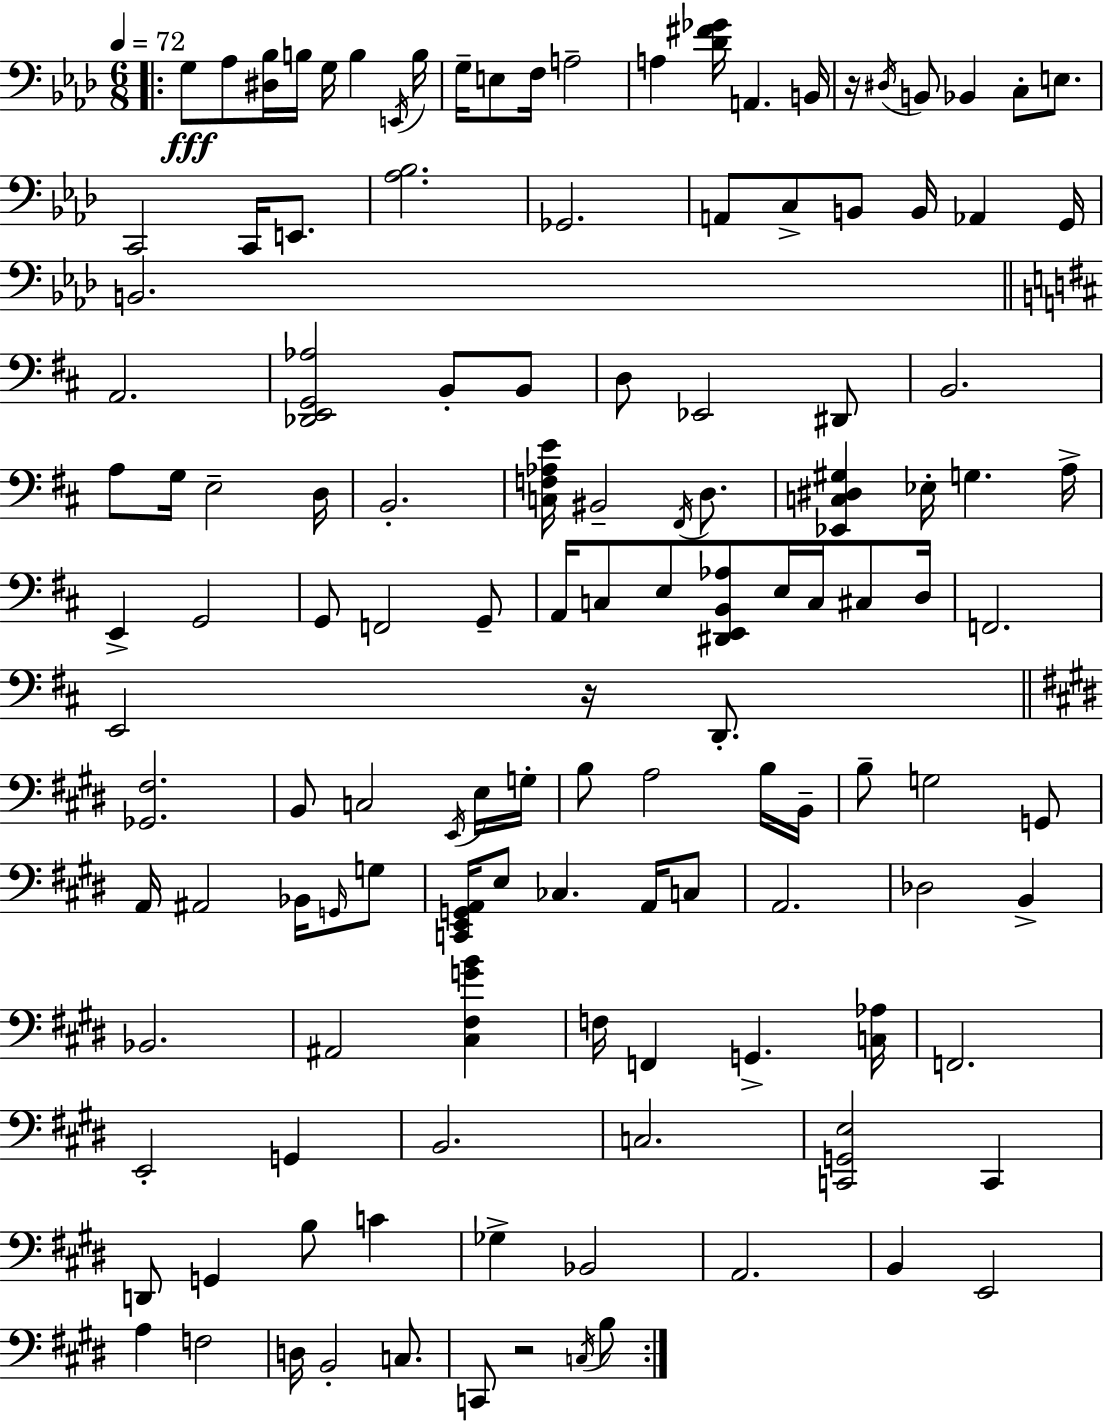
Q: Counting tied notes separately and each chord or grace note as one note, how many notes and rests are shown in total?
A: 130